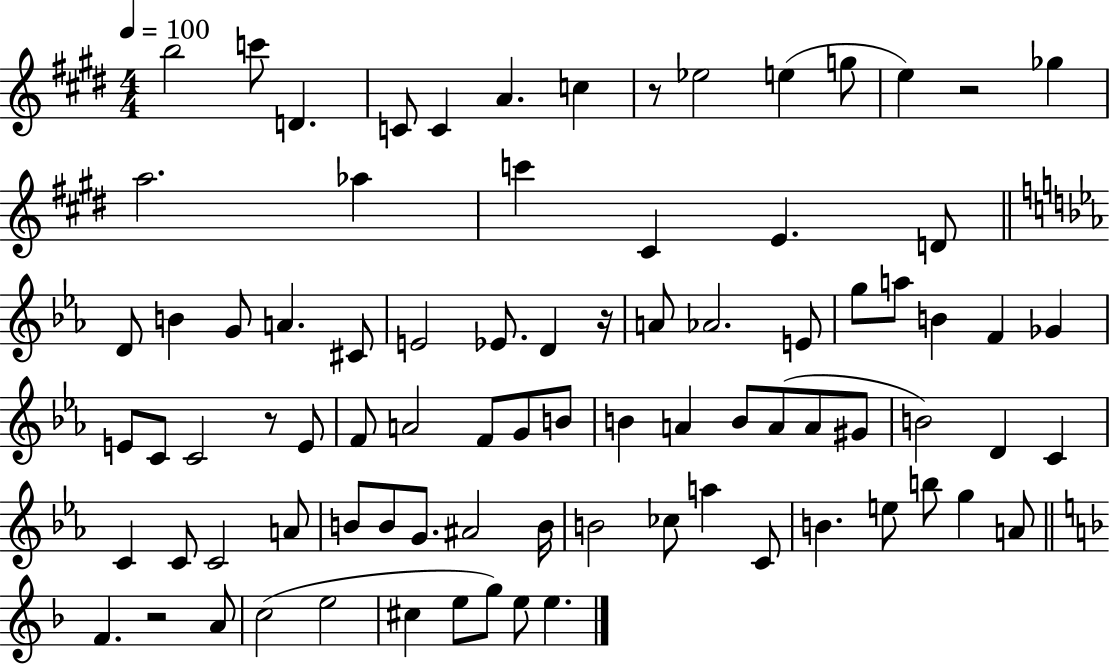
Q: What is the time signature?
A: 4/4